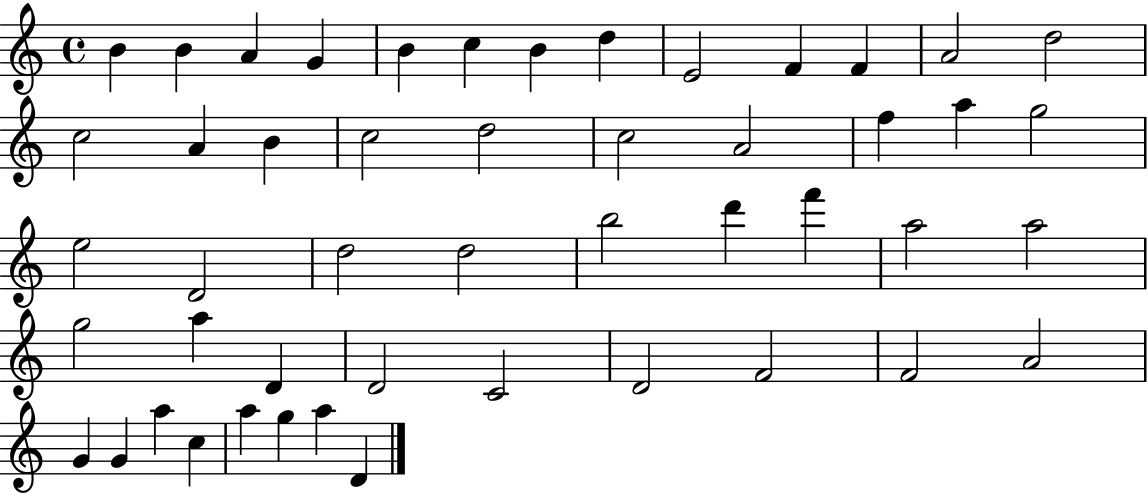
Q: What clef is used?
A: treble